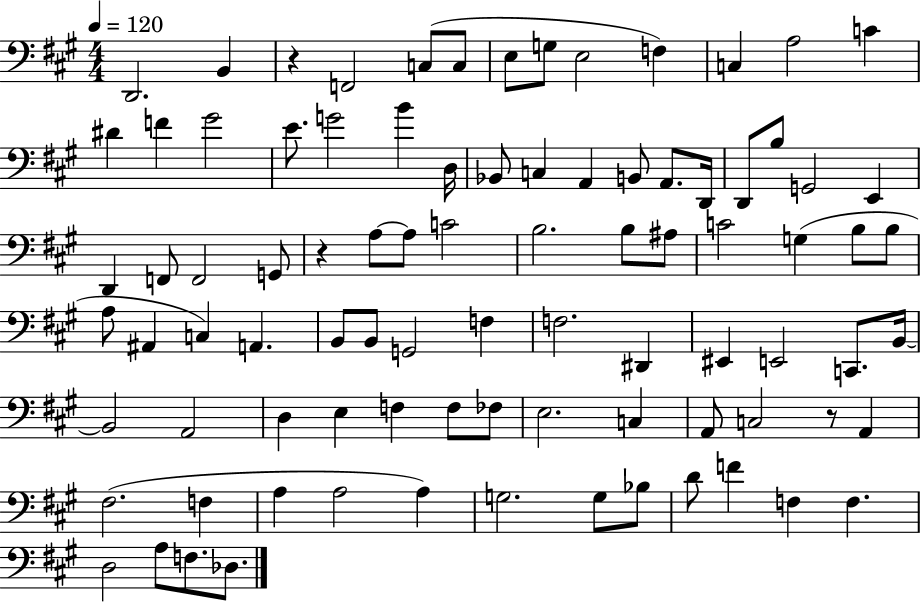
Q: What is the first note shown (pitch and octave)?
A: D2